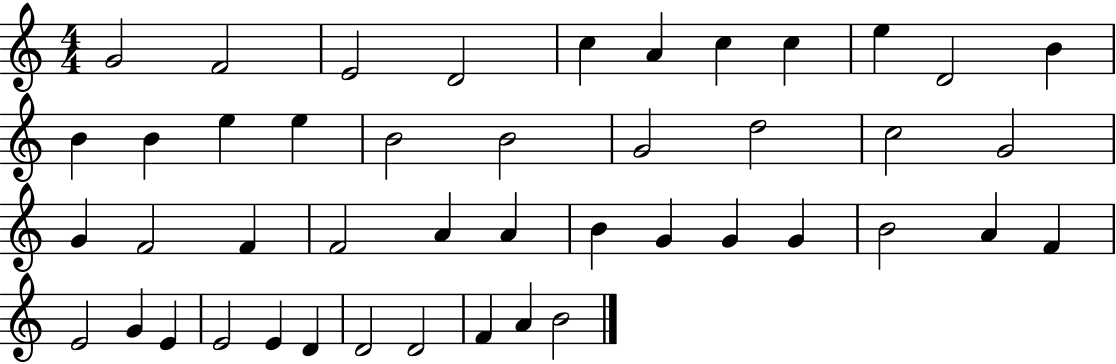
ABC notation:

X:1
T:
M:4/4
L:1/8
K:C
G4 F4 | E4 D4 | c2 A2 c2 c2 | e2 D4 B2 |
B2 B2 e2 e2 | B4 B4 | G4 d4 | c4 G4 |
G2 F4 F2 | F4 A2 A2 | B2 G2 G2 G2 | B4 A2 F2 |
E4 G2 E2 | E4 E2 D2 | D4 D4 | F2 A2 B4 |]